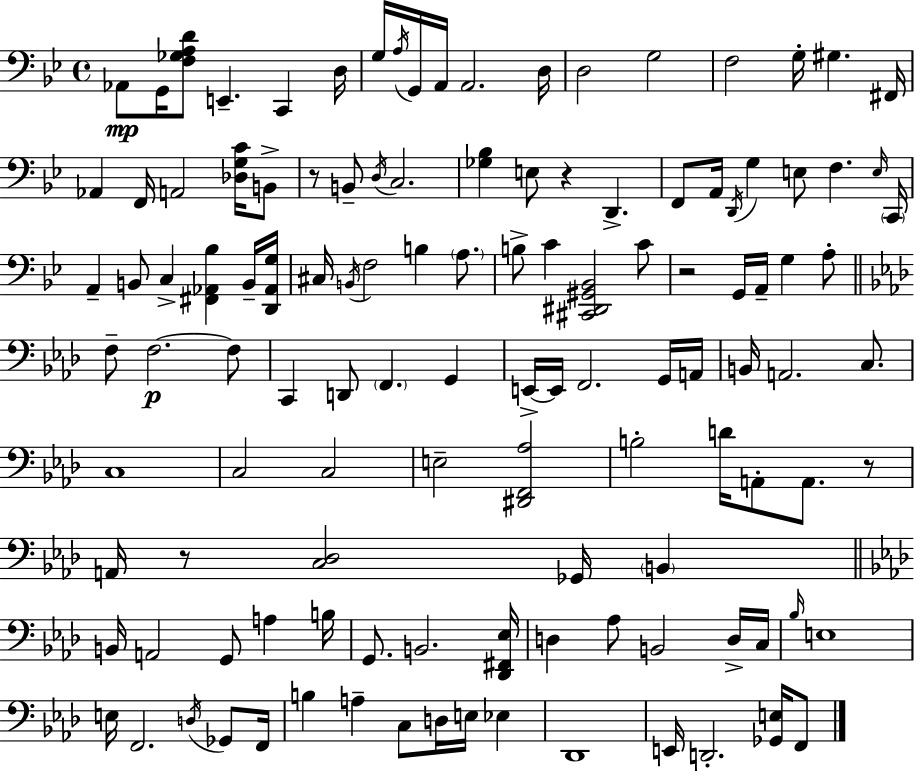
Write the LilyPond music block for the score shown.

{
  \clef bass
  \time 4/4
  \defaultTimeSignature
  \key bes \major
  aes,8\mp g,16 <f ges a d'>8 e,4.-- c,4 d16 | g16 \acciaccatura { a16 } g,16 a,16 a,2. d16 | d2 g2 | f2 g16-. gis4. fis,16 | \break aes,4 f,16 a,2 <des g c'>16 b,8-> | r8 b,8-- \acciaccatura { d16 } c2. | <ges bes>4 e8 r4 d,4.-> | f,8 a,16 \acciaccatura { d,16 } g4 e8 f4. \grace { e16 } \parenthesize c,16 | \break a,4-- b,8 c4-> <fis, aes, bes>4 b,16-- <d, aes, g>16 | cis16 \acciaccatura { b,16 } f2 b4 \parenthesize a8. | b8-> c'4 <cis, dis, gis, bes,>2 c'8 | r2 g,16 a,16-- g4 a8-. | \break \bar "||" \break \key aes \major f8-- f2.~\p f8 | c,4 d,8 \parenthesize f,4. g,4 | e,16->~ e,16 f,2. g,16 a,16 | b,16 a,2. c8. | \break c1 | c2 c2 | e2-- <dis, f, aes>2 | b2-. d'16 a,8-. a,8. r8 | \break a,16 r8 <c des>2 ges,16 \parenthesize b,4 | \bar "||" \break \key aes \major b,16 a,2 g,8 a4 b16 | g,8. b,2. <des, fis, ees>16 | d4 aes8 b,2 d16-> c16 | \grace { bes16 } e1 | \break e16 f,2. \acciaccatura { d16 } ges,8 f,16 | b4 a4-- c8 d16 e16 ees4 | des,1 | e,16 d,2.-. <ges, e>16 f,8 | \break \bar "|."
}